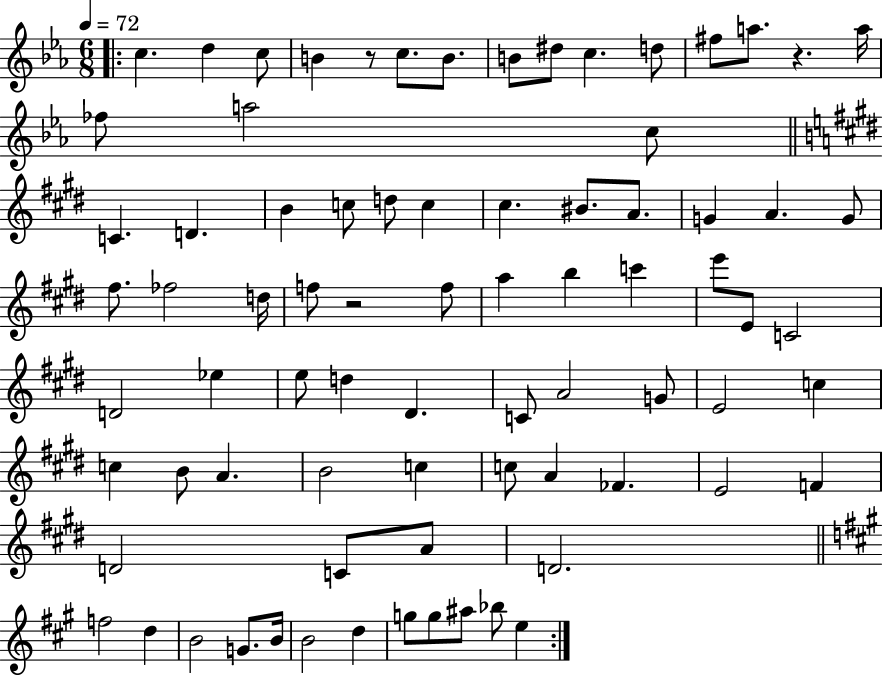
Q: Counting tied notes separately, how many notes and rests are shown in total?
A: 78